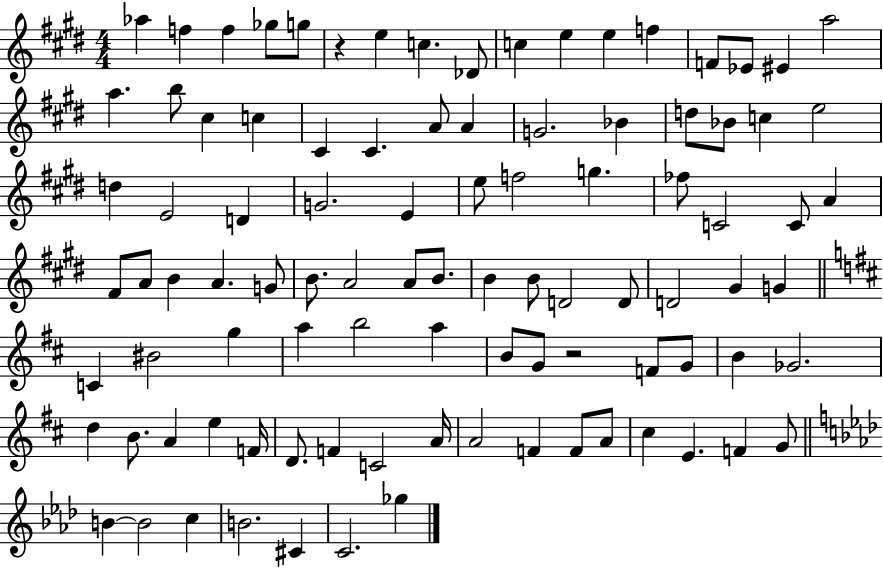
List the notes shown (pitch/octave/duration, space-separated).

Ab5/q F5/q F5/q Gb5/e G5/e R/q E5/q C5/q. Db4/e C5/q E5/q E5/q F5/q F4/e Eb4/e E#4/q A5/h A5/q. B5/e C#5/q C5/q C#4/q C#4/q. A4/e A4/q G4/h. Bb4/q D5/e Bb4/e C5/q E5/h D5/q E4/h D4/q G4/h. E4/q E5/e F5/h G5/q. Fb5/e C4/h C4/e A4/q F#4/e A4/e B4/q A4/q. G4/e B4/e. A4/h A4/e B4/e. B4/q B4/e D4/h D4/e D4/h G#4/q G4/q C4/q B#4/h G5/q A5/q B5/h A5/q B4/e G4/e R/h F4/e G4/e B4/q Gb4/h. D5/q B4/e. A4/q E5/q F4/s D4/e. F4/q C4/h A4/s A4/h F4/q F4/e A4/e C#5/q E4/q. F4/q G4/e B4/q B4/h C5/q B4/h. C#4/q C4/h. Gb5/q